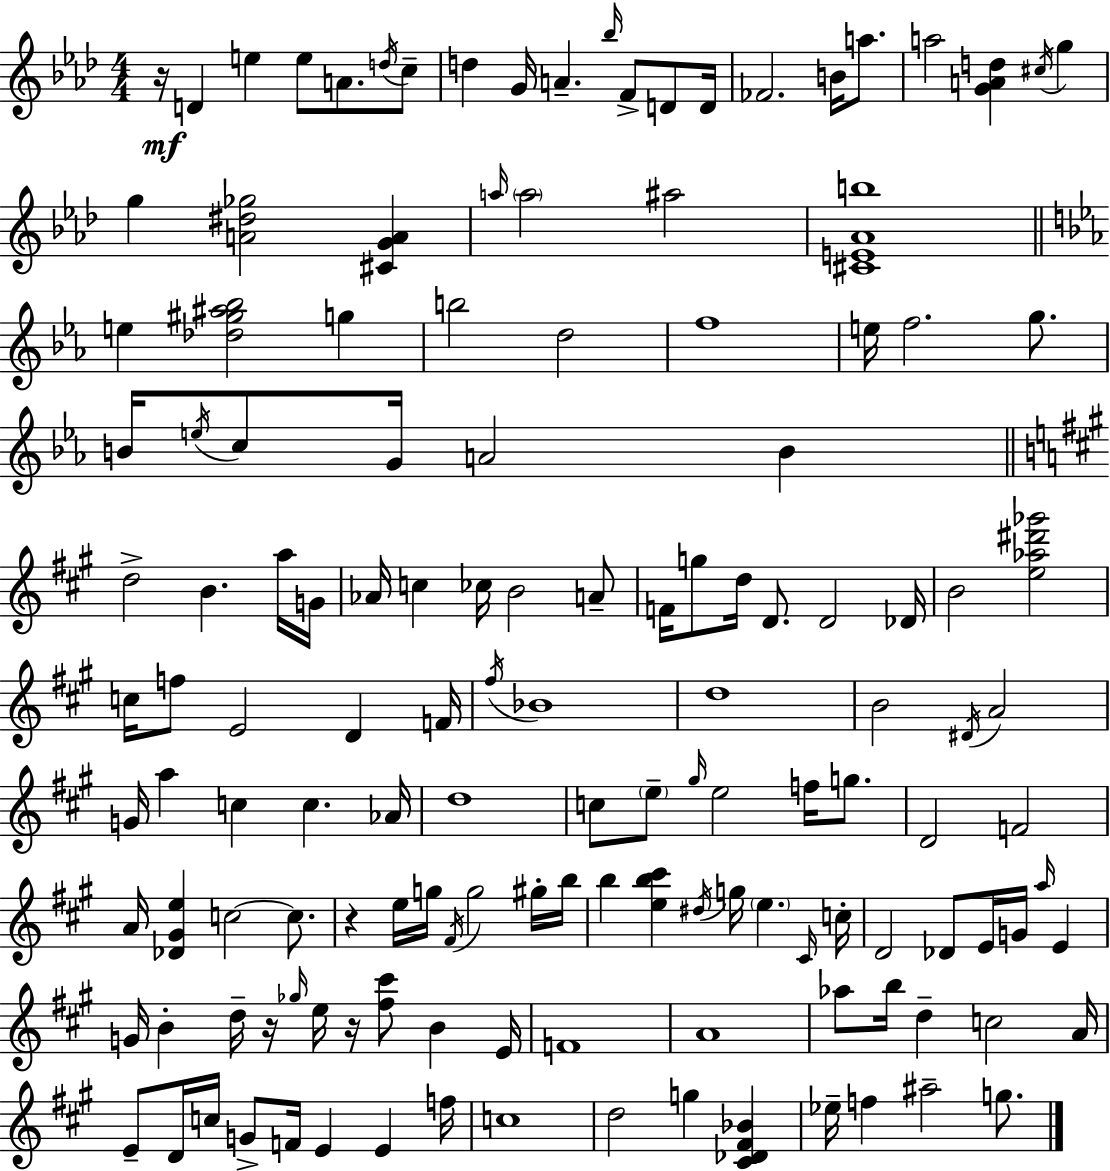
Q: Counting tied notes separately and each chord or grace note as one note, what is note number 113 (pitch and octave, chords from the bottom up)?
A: [F#5,C#6]